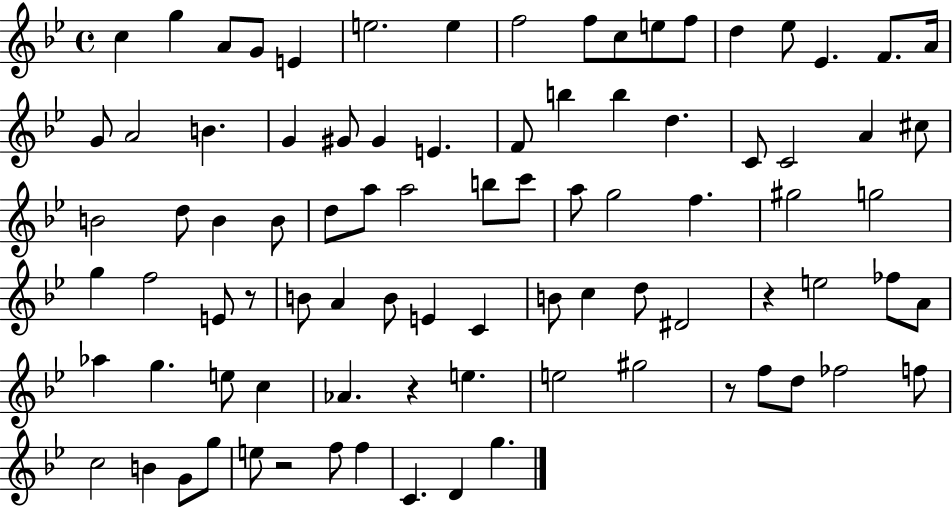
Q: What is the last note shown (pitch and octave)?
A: G5